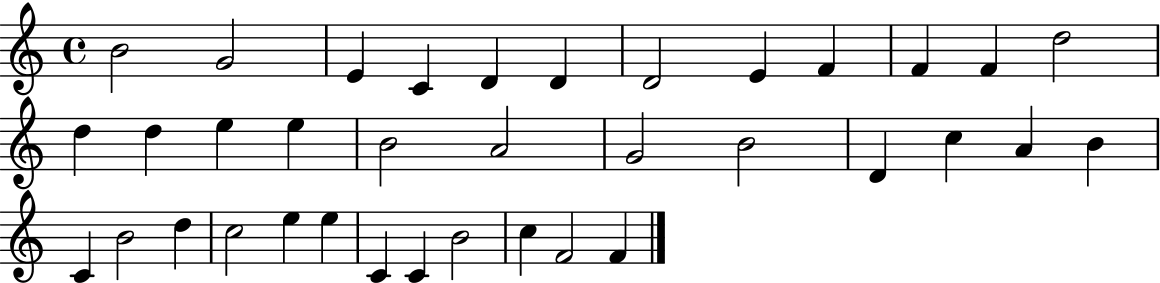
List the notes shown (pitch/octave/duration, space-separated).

B4/h G4/h E4/q C4/q D4/q D4/q D4/h E4/q F4/q F4/q F4/q D5/h D5/q D5/q E5/q E5/q B4/h A4/h G4/h B4/h D4/q C5/q A4/q B4/q C4/q B4/h D5/q C5/h E5/q E5/q C4/q C4/q B4/h C5/q F4/h F4/q